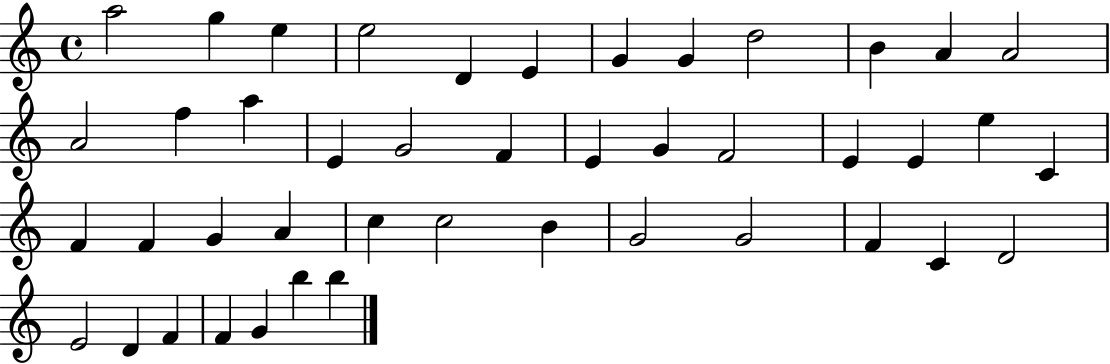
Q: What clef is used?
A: treble